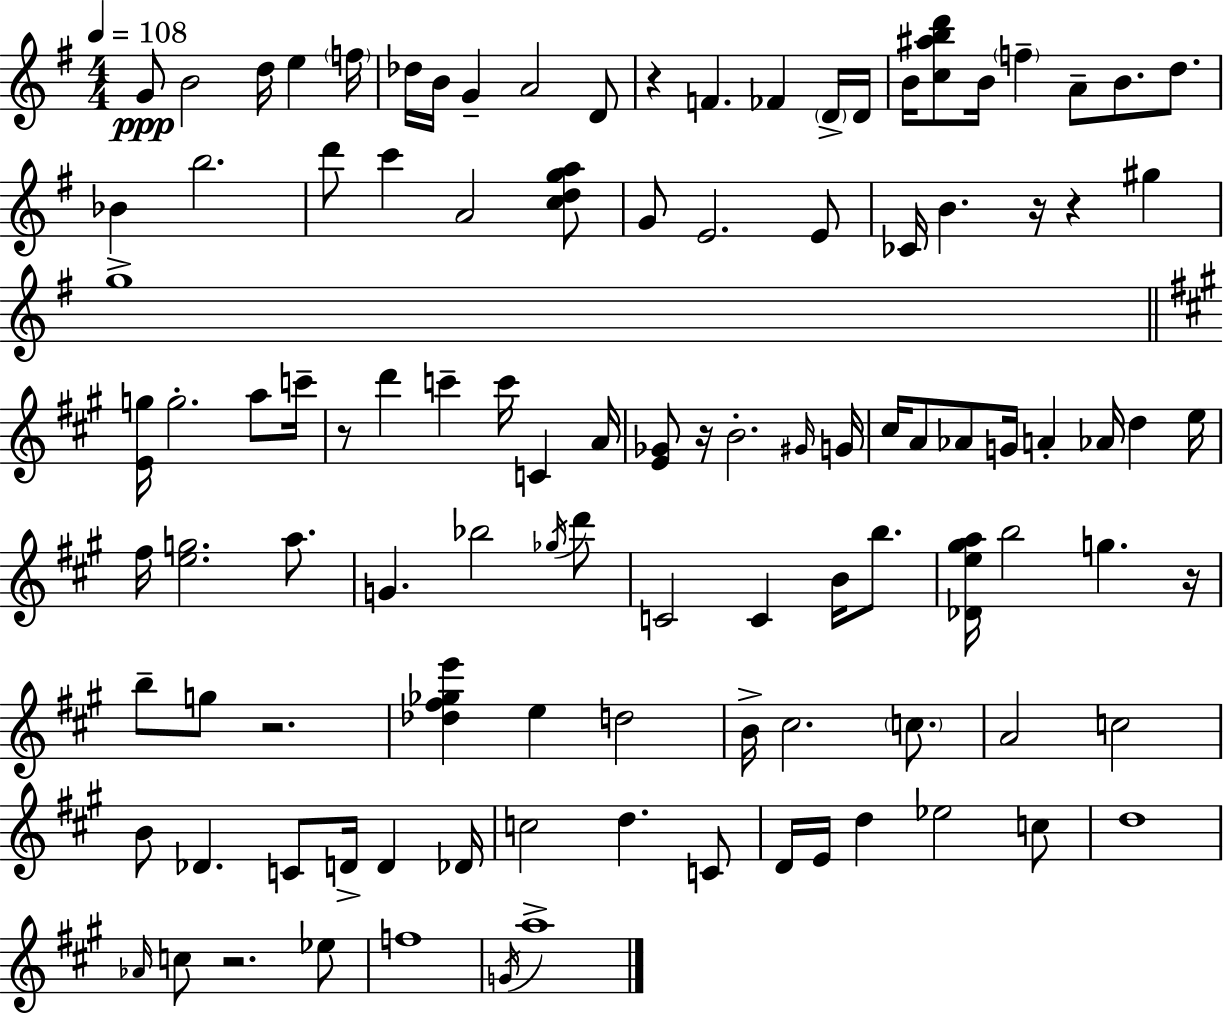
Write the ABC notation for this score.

X:1
T:
M:4/4
L:1/8
Q:1/4=108
K:Em
!ppp!G B4 d/2 e2 =f/2 | _d/2 B/2 !tenuto!G2 A4 =D | z2 =F3 _F2 !accent!D/2 D/2 | B/2 [c^abd'] B/2 !tenuto!=f2 !tenuto!=A B3/2 d3/2 |
_B2 =b6 | d' c'2 A4 [cdga] | G E6 E | _C/2 B3 z/2 z2 ^g2 |
!accent!g8 ||
K:A
[E=g]/2 .=g6 a !tenuto!=c'/2 | z d'2 !tenuto!=c'2 =c'/2 =C2 A/2 | [E_G] z/2 .B6 {^G/2} =G/2 | c/2 A _A =G/2 .=A2 _A/2 d2 e/2 |
f/2 [e=g]6 a3/2 | =G3 _b4 {/_g/2} d' | =C4 =C2 B/2 b3/2 | [_Dega]/2 b4 =g3 z/2 |
!tenuto!b =g z6 | [_df_ge']2 e2 =d4 | !accent!B/2 c6 =c3/2 | A4 =c4 |
B _D3 =C !accent!=D/2 =D2 _D/2 | =c4 d3 =C | D/2 E/2 d2 _e4 =c | d8 |
{_A/2} =c z6 _e | =f8 | {/=G/2} !accent!a8 |]